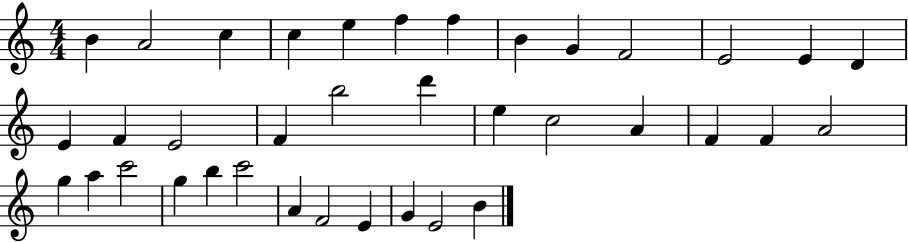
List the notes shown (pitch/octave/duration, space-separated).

B4/q A4/h C5/q C5/q E5/q F5/q F5/q B4/q G4/q F4/h E4/h E4/q D4/q E4/q F4/q E4/h F4/q B5/h D6/q E5/q C5/h A4/q F4/q F4/q A4/h G5/q A5/q C6/h G5/q B5/q C6/h A4/q F4/h E4/q G4/q E4/h B4/q